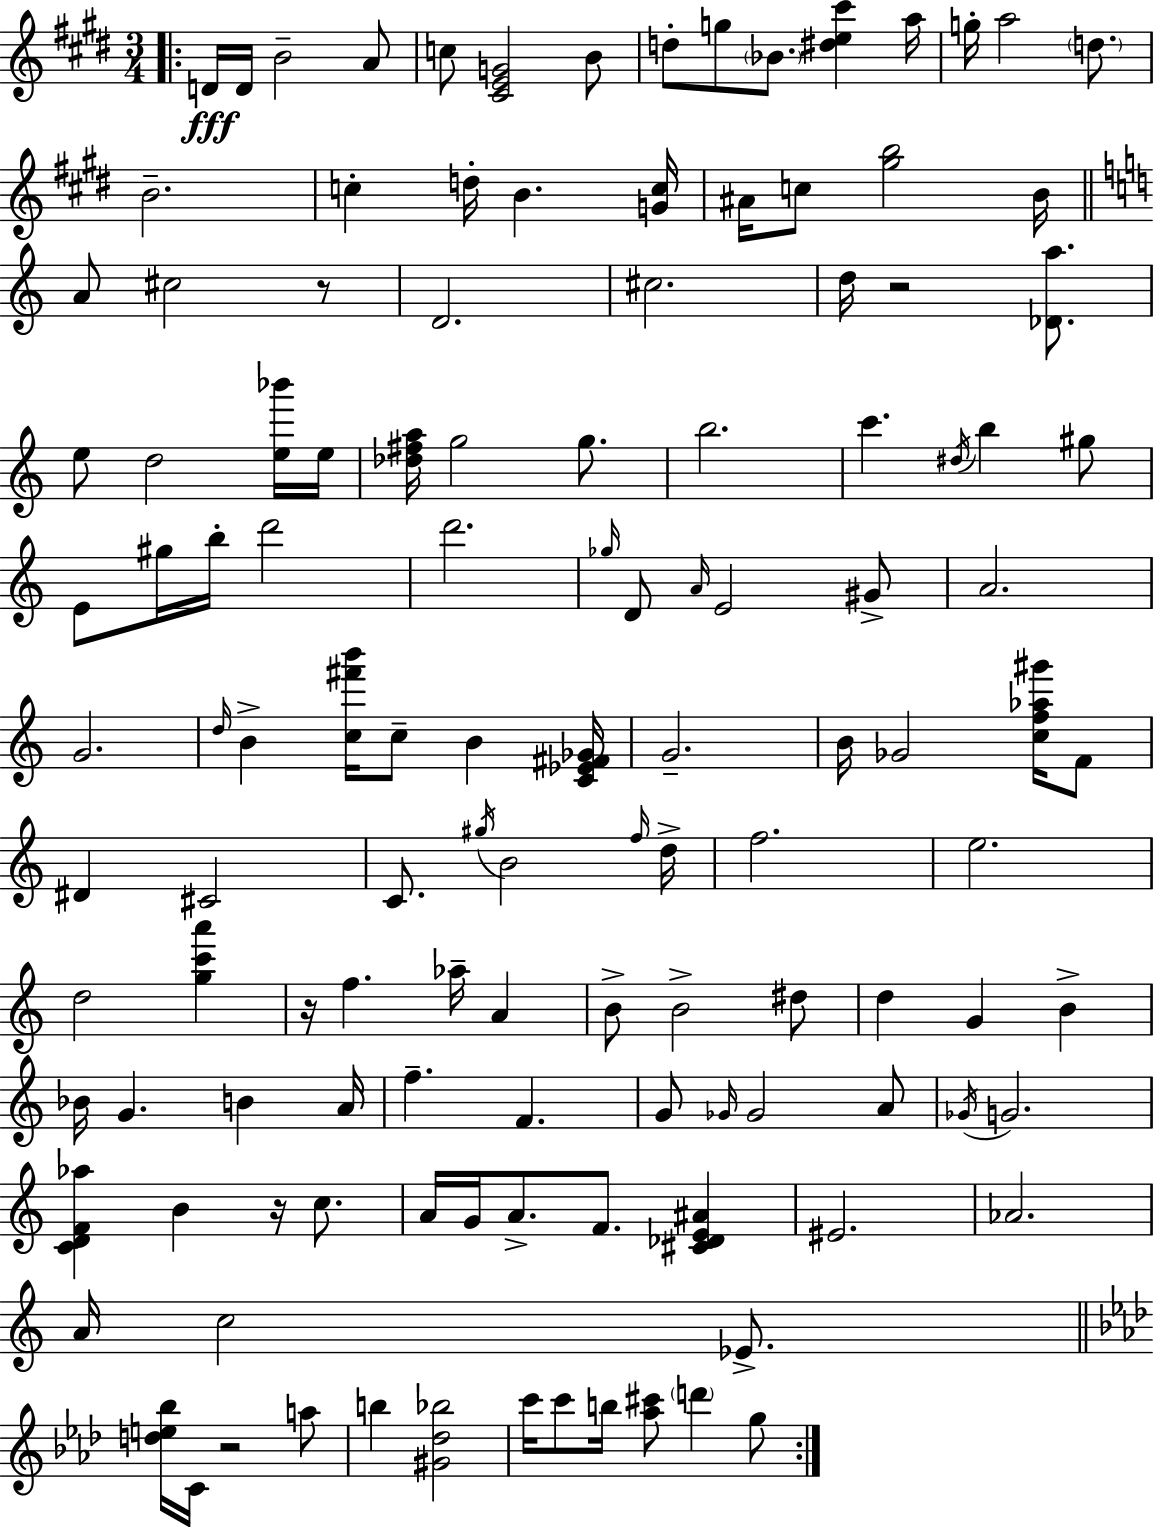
X:1
T:
M:3/4
L:1/8
K:E
|: !fff!=D/2 =D/2 !tenuto!B4 A | =c [^CE=G]4 B | .=d =g _B3/2 [^dec']2 a/2 | .=g/2 a4 =d3/2 |
!tenuto!B6 | .=c2 .=d/2 B3 [=G=c]/2 | ^A/2 =c [gb]4 B/2 ||
K:Am
A ^c4 z | D6 | ^c6 | d/2 z4 [_Da]3/2 |
e d4 [e_b']/2 e/2 | [_d^fa]/2 g4 g3/2 | b6 | c'3 {/^d/2} b2 ^g |
E ^g/2 .b/2 d'4 | d'6 | {_g/2} D {A/2} E4 !accent!^G | A6 |
G6 | {d/2} !accent!B2 [c^f'b']/2 !tenuto!c B2 [C_E^F_G]/2 | !tenuto!G6 | B/2 _G4 [cf_a^g']/2 F |
^D2 ^C4 | C3/2 {/^g/2} B4 {f/2} !accent!d/2 | f6 | e6 |
d4 [gc'a']2 | z/2 f3 !tenuto!_a/2 =A2 | !accent!B !accent!B4 ^d | d2 G2 !accent!B2 |
_B/2 G3 =B2 A/2 | !tenuto!f3 F3 | G {_G/2} _G4 A | {/_G/2} =G6 |
[CDF_a]2 B2 z/2 c3/2 | A/2 G/2 !accent!A3/2 F3/2 [^C_DE^A]2 | ^E6 | _A6 |
A/2 c4 !accent!_E3/2 ||
K:Ab
[=d=eb]/2 C/2 z4 =a | =b2 [^Gd_b]4 | c'/2 c' =b/2 [a^c'] =d'2 g :|